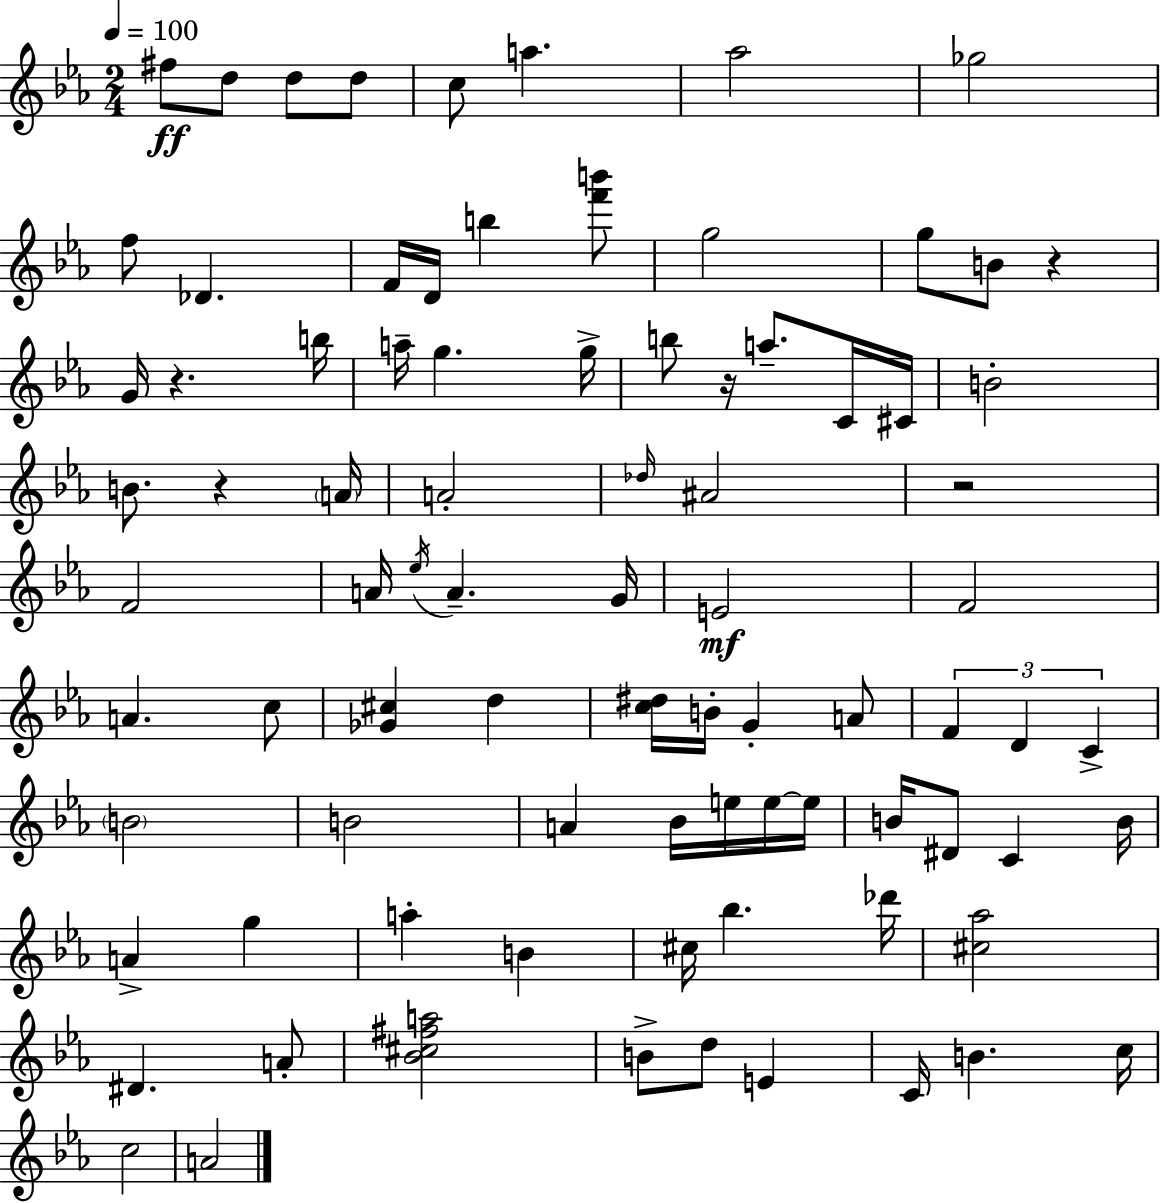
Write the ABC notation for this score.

X:1
T:
M:2/4
L:1/8
Q:1/4=100
K:Cm
!ff!^f d d d | c =a3 | a4 | _g4 |
f _D3 | F/2 D/2 =b2 [f'=b'] | g4 | g =B z2 |
G/2 z3 =b/2 | !tenuto!=a/2 g3 !accent!g/2 | =b z/2 !tenuto!=a3/2 C/2 ^C/2 | .=B4 |
=B3/2 z2 =A/2 | .=A4 | {_d/2} ^A4 | z4 |
F4 | =A/2 {/e/2} !tenuto!=A3 G/2 | !mf!=E4 | F4 |
=A3 c | [_G^c]2 d2 | [c^d]/2 .=B/2 .G2 =A | (3F2 D2 !accent!C2 |
=B4 | =B4 | =A2 B/2 =e/2 =e/2- =e/2 | =B/2 ^D C2 =B/2 |
!accent!=A2 g2 | .=a2 =B2 | ^c/2 b3 _d'/2 | [^ca]4 |
^D3 .=A | [B^c^f=a]4 | !accent!=B d =E2 | C/2 =B3 c/2 |
c4 | =A4 |]